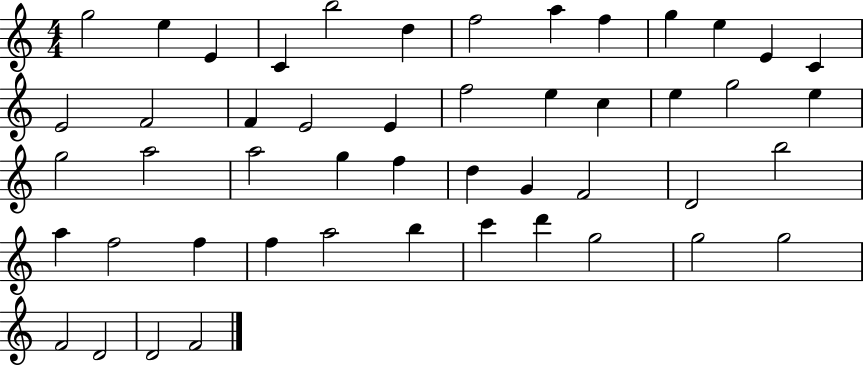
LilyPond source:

{
  \clef treble
  \numericTimeSignature
  \time 4/4
  \key c \major
  g''2 e''4 e'4 | c'4 b''2 d''4 | f''2 a''4 f''4 | g''4 e''4 e'4 c'4 | \break e'2 f'2 | f'4 e'2 e'4 | f''2 e''4 c''4 | e''4 g''2 e''4 | \break g''2 a''2 | a''2 g''4 f''4 | d''4 g'4 f'2 | d'2 b''2 | \break a''4 f''2 f''4 | f''4 a''2 b''4 | c'''4 d'''4 g''2 | g''2 g''2 | \break f'2 d'2 | d'2 f'2 | \bar "|."
}